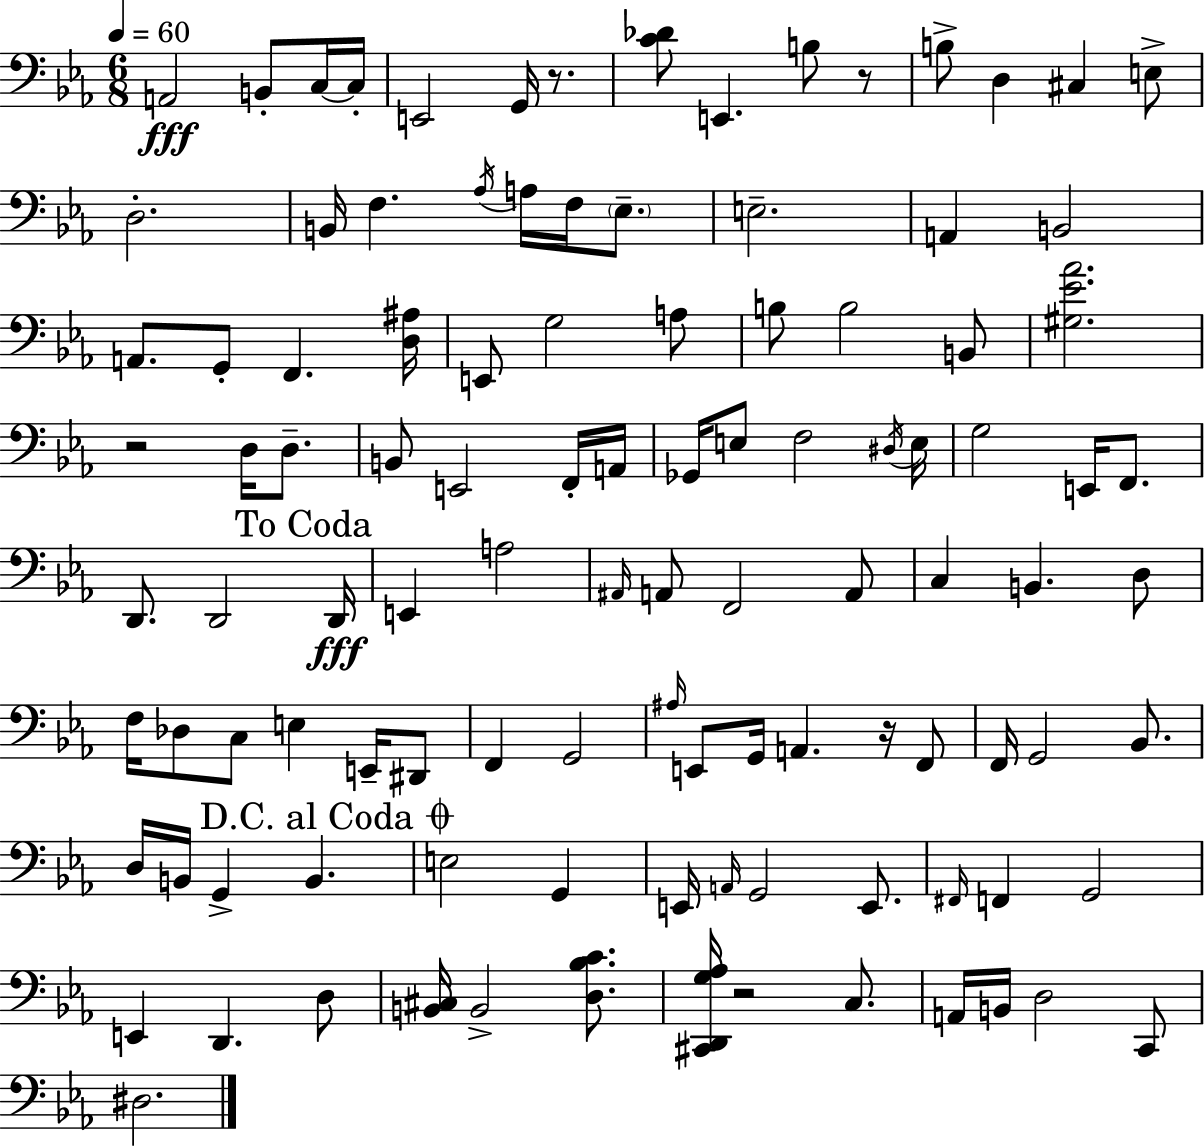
X:1
T:
M:6/8
L:1/8
Q:1/4=60
K:Eb clef=bass
!fff!=A,,4 .=B,, C,/2- .C,/2 | =E,,4 G,,/2 z3/2 | [C_D] =E,,3 =B, z | !accent!=B, D,2 ^C,2 !accent!=E, |
.D,6 | =B,,/2 F,3 {/A,/2} =A,/2 F,/2 !tenuto!E,3/2 | !tenuto!=E,6 | =A,,2 =B,,4 |
=A,,3/2 .G,, F,,3 [D,^A,]/2 | =E,, G,4 =A, | =B, =B,4 =B,, | [^G,EA]6 |
z4 D,/2 !tenuto!D,3/2 | =B,, =E,,4 .F,,/2 =A,,/2 | _G,,/2 =E, F,4 {/^D,/2} =E,/2 | G,4 =E,,/2 F,,3/2 |
D,,3/2 D,,4 !fff!D,,/2 "^To Coda"| =E,,2 =A,4 | {^A,,/2} =A,, F,,4 =A,, | C,2 =B,,3 D, |
F,/2 _D, C, =E,2 !tenuto!=E,,/2 ^D,, | F,,2 G,,4 | {^A,/2} =E,, G,,/2 =A,,3 z/2 F,, | F,,/2 G,,4 B,,3/2 |
D,/2 =B,,/2 !accent!G,,2 =B,,3 "^D.C. al Coda"| !coda!=E,4 G,,2 | =E,,/2 {=A,,/2} G,,4 =E,,3/2 | {^F,,/2} =F,,2 G,,4 |
=E,,2 D,,3 D, | [=B,,^C,]/2 !accent!=B,,4 [D,_B,=C]3/2 | [^C,,D,,G,A,]/2 z4 =C,3/2 | =A,,/2 =B,,/2 D,4 C,, |
^D,6 |]